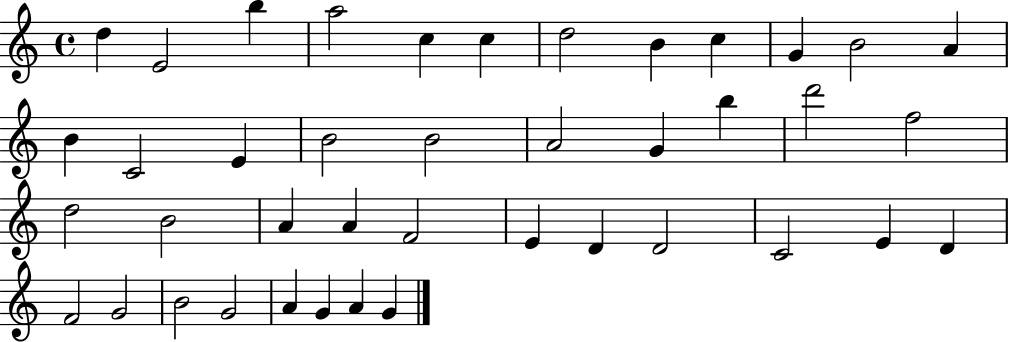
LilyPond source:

{
  \clef treble
  \time 4/4
  \defaultTimeSignature
  \key c \major
  d''4 e'2 b''4 | a''2 c''4 c''4 | d''2 b'4 c''4 | g'4 b'2 a'4 | \break b'4 c'2 e'4 | b'2 b'2 | a'2 g'4 b''4 | d'''2 f''2 | \break d''2 b'2 | a'4 a'4 f'2 | e'4 d'4 d'2 | c'2 e'4 d'4 | \break f'2 g'2 | b'2 g'2 | a'4 g'4 a'4 g'4 | \bar "|."
}